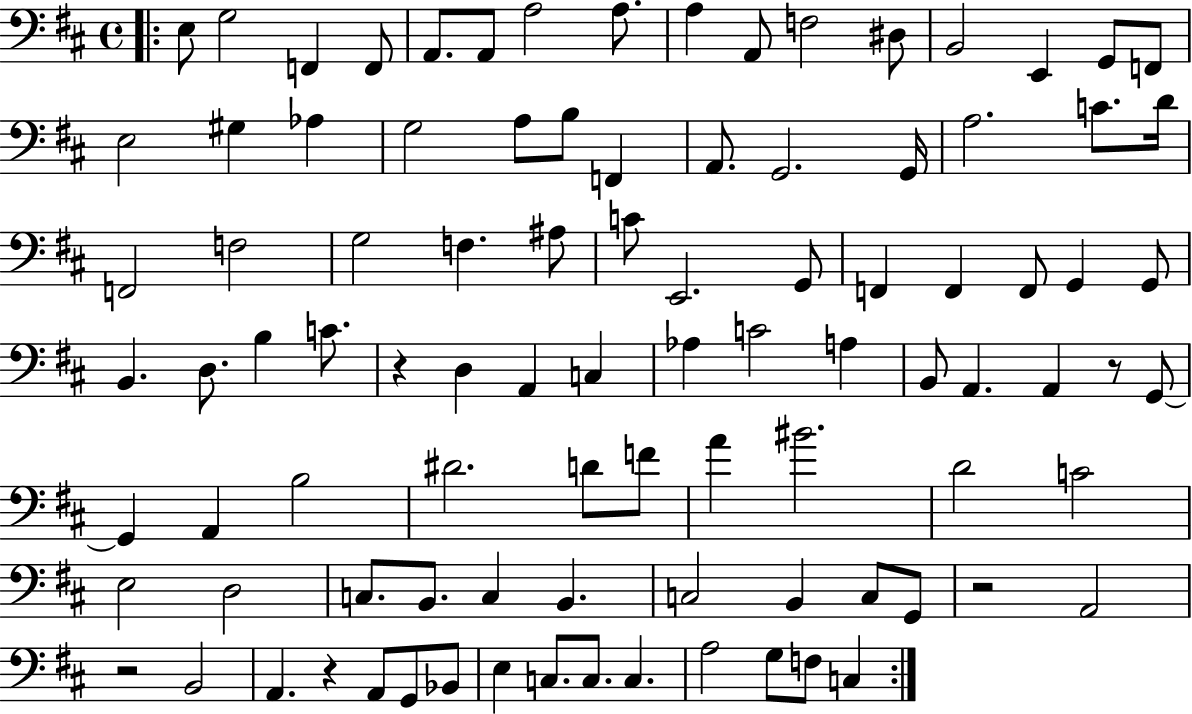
{
  \clef bass
  \time 4/4
  \defaultTimeSignature
  \key d \major
  \repeat volta 2 { \bar ".|:" e8 g2 f,4 f,8 | a,8. a,8 a2 a8. | a4 a,8 f2 dis8 | b,2 e,4 g,8 f,8 | \break e2 gis4 aes4 | g2 a8 b8 f,4 | a,8. g,2. g,16 | a2. c'8. d'16 | \break f,2 f2 | g2 f4. ais8 | c'8 e,2. g,8 | f,4 f,4 f,8 g,4 g,8 | \break b,4. d8. b4 c'8. | r4 d4 a,4 c4 | aes4 c'2 a4 | b,8 a,4. a,4 r8 g,8~ | \break g,4 a,4 b2 | dis'2. d'8 f'8 | a'4 bis'2. | d'2 c'2 | \break e2 d2 | c8. b,8. c4 b,4. | c2 b,4 c8 g,8 | r2 a,2 | \break r2 b,2 | a,4. r4 a,8 g,8 bes,8 | e4 c8. c8. c4. | a2 g8 f8 c4 | \break }
}